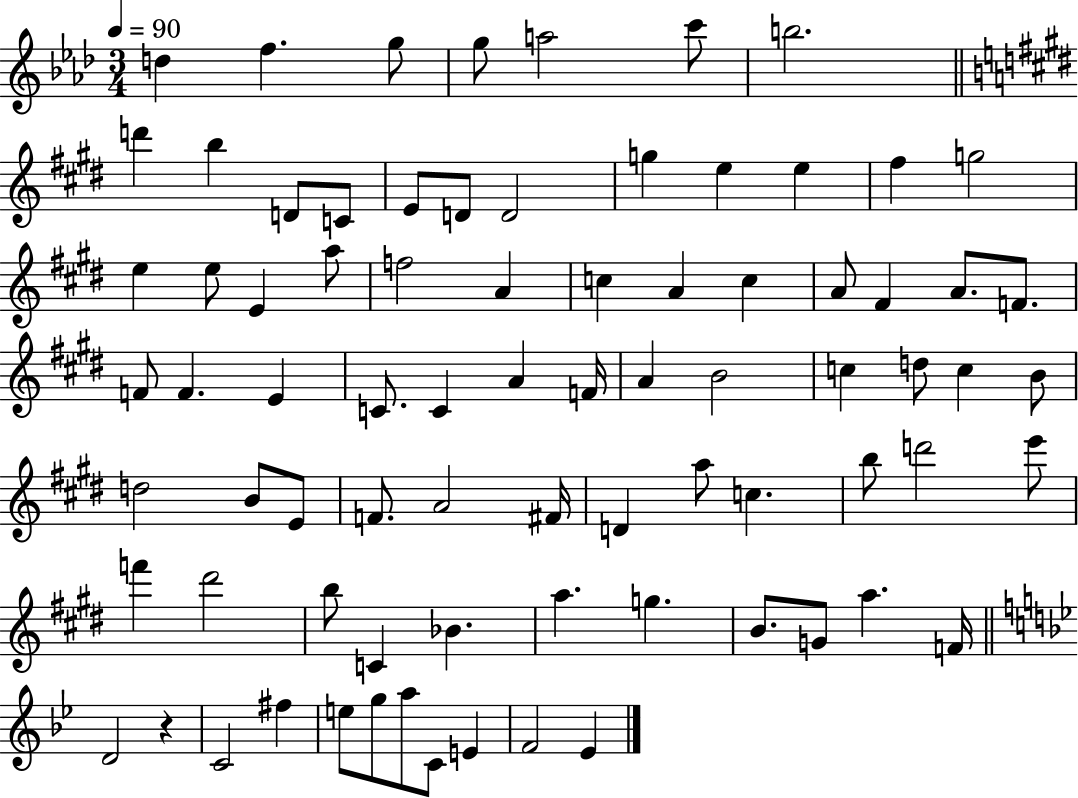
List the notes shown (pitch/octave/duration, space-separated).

D5/q F5/q. G5/e G5/e A5/h C6/e B5/h. D6/q B5/q D4/e C4/e E4/e D4/e D4/h G5/q E5/q E5/q F#5/q G5/h E5/q E5/e E4/q A5/e F5/h A4/q C5/q A4/q C5/q A4/e F#4/q A4/e. F4/e. F4/e F4/q. E4/q C4/e. C4/q A4/q F4/s A4/q B4/h C5/q D5/e C5/q B4/e D5/h B4/e E4/e F4/e. A4/h F#4/s D4/q A5/e C5/q. B5/e D6/h E6/e F6/q D#6/h B5/e C4/q Bb4/q. A5/q. G5/q. B4/e. G4/e A5/q. F4/s D4/h R/q C4/h F#5/q E5/e G5/e A5/e C4/e E4/q F4/h Eb4/q